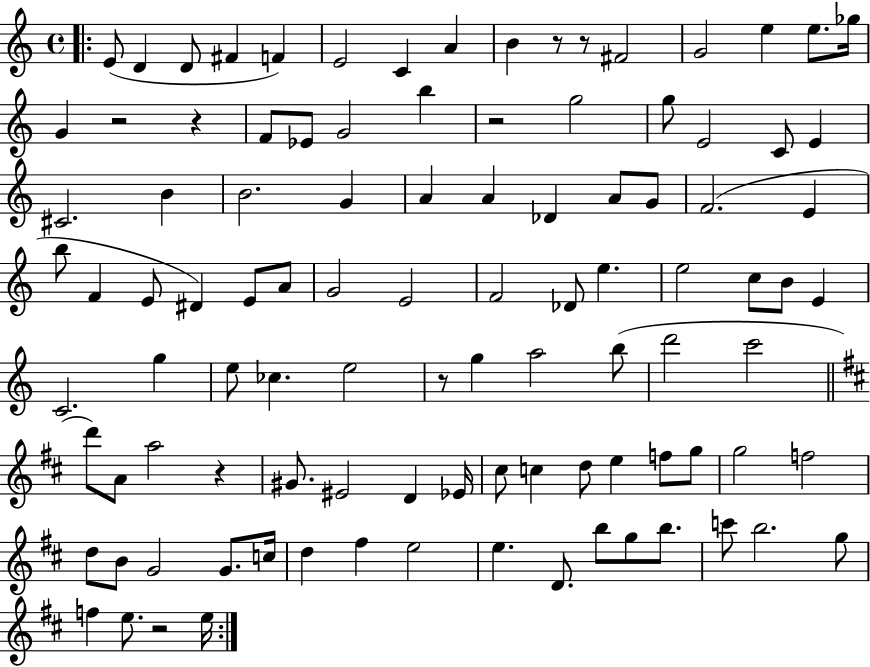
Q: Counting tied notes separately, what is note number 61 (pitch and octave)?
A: D6